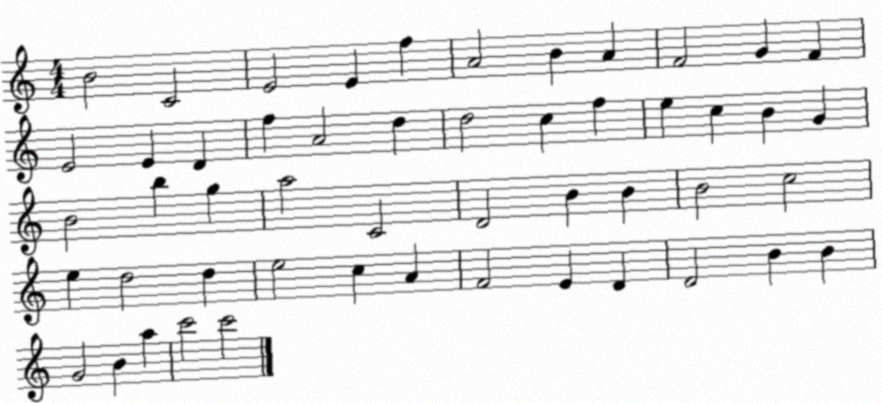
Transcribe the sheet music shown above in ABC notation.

X:1
T:
M:4/4
L:1/8
K:C
B4 C4 | E4 E2 f2 | A4 B2 A2 | F4 G2 F2 |
E4 E2 D2 | f2 A4 d2 | d4 c2 f2 | e2 c2 B2 G2 |
B4 b2 g2 | a4 C4 | D4 B2 B2 | B4 c4 |
e2 d4 d2 | e4 c2 A2 | F4 E2 D2 | D4 B2 B2 |
G4 B2 a2 | c'4 c'4 |]